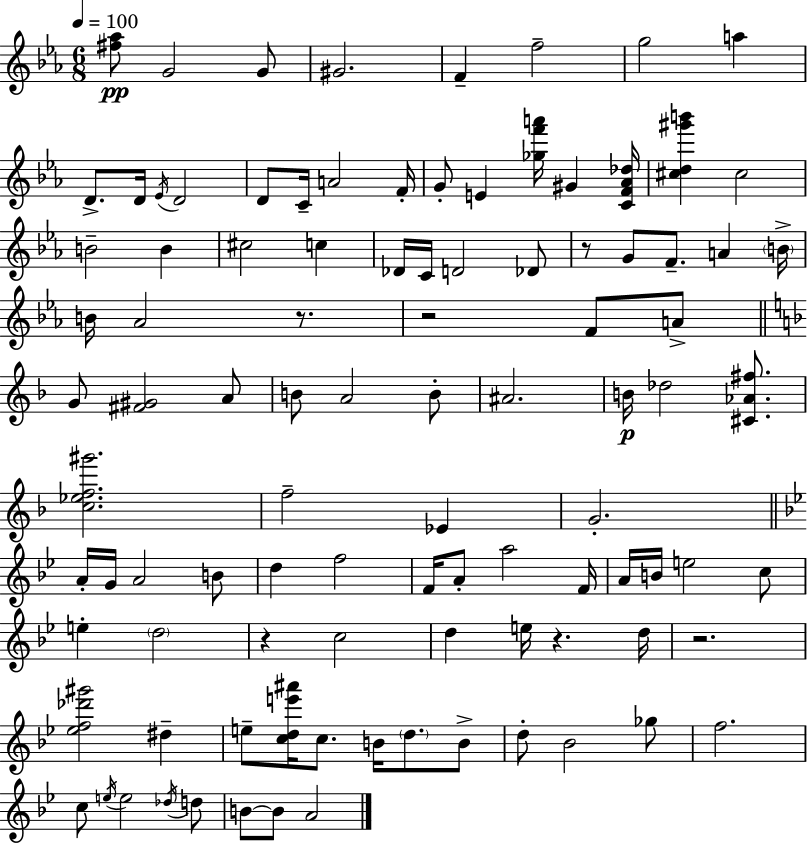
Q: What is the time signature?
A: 6/8